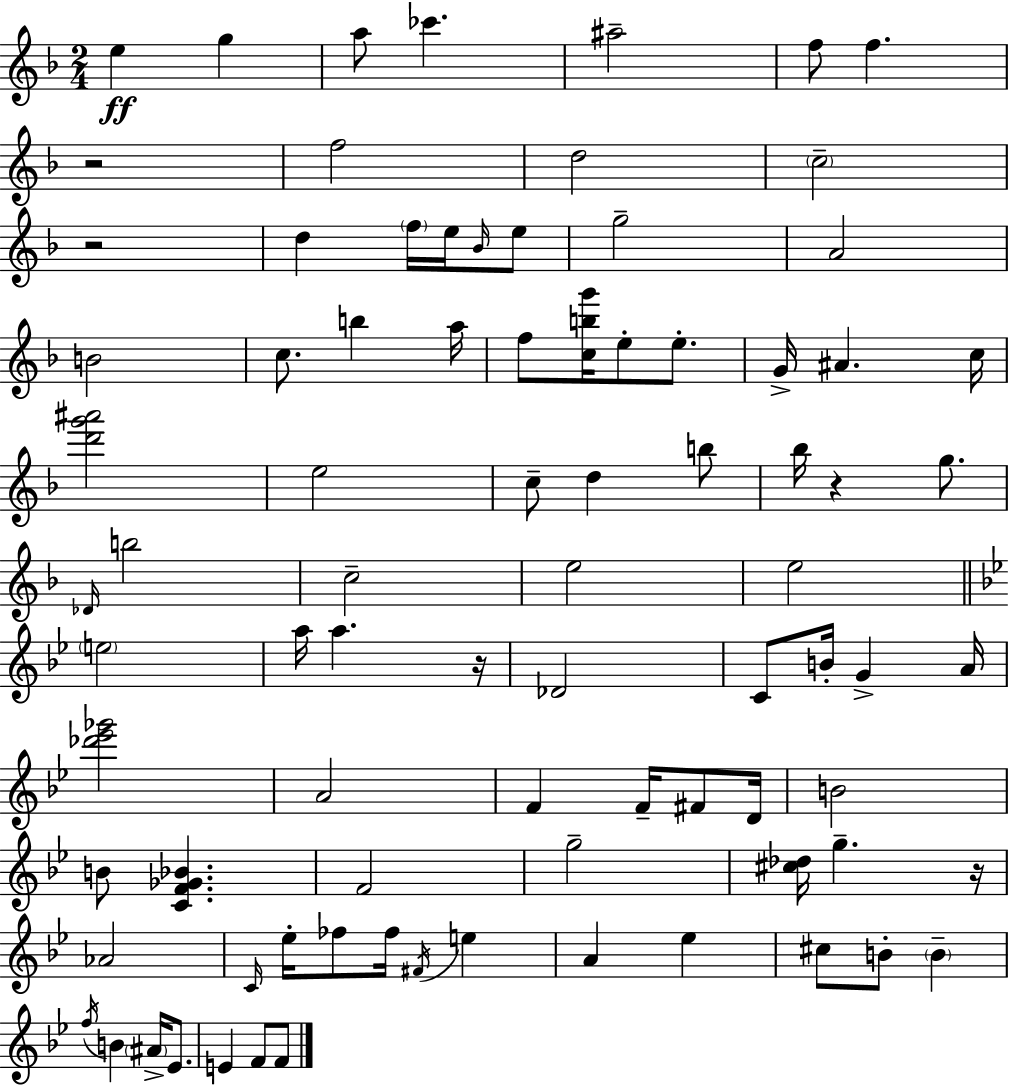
{
  \clef treble
  \numericTimeSignature
  \time 2/4
  \key d \minor
  e''4\ff g''4 | a''8 ces'''4. | ais''2-- | f''8 f''4. | \break r2 | f''2 | d''2 | \parenthesize c''2-- | \break r2 | d''4 \parenthesize f''16 e''16 \grace { bes'16 } e''8 | g''2-- | a'2 | \break b'2 | c''8. b''4 a''16 | f''8 <c'' b'' g'''>16 e''8-. e''8.-. | g'16-> ais'4. c''16 | \break <d''' g''' ais'''>2 | e''2 | c''8-- d''4 b''8 | bes''16 r4 g''8. | \break \grace { des'16 } b''2 | c''2-- | e''2 | e''2 | \break \bar "||" \break \key bes \major \parenthesize e''2 | a''16 a''4. r16 | des'2 | c'8 b'16-. g'4-> a'16 | \break <des''' ees''' ges'''>2 | a'2 | f'4 f'16-- fis'8 d'16 | b'2 | \break b'8 <c' f' ges' bes'>4. | f'2 | g''2-- | <cis'' des''>16 g''4.-- r16 | \break aes'2 | \grace { c'16 } ees''16-. fes''8 fes''16 \acciaccatura { fis'16 } e''4 | a'4 ees''4 | cis''8 b'8-. \parenthesize b'4-- | \break \acciaccatura { f''16 } b'4 \parenthesize ais'16-> ees'8. | e'4 f'8 f'8 | \bar "|."
}